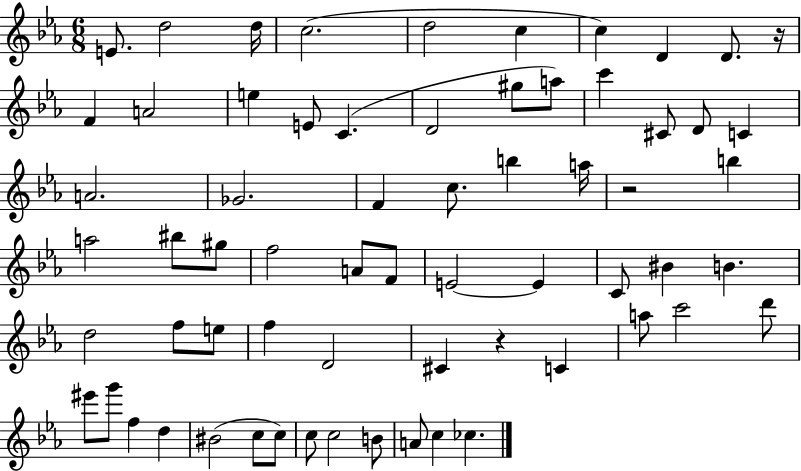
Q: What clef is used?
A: treble